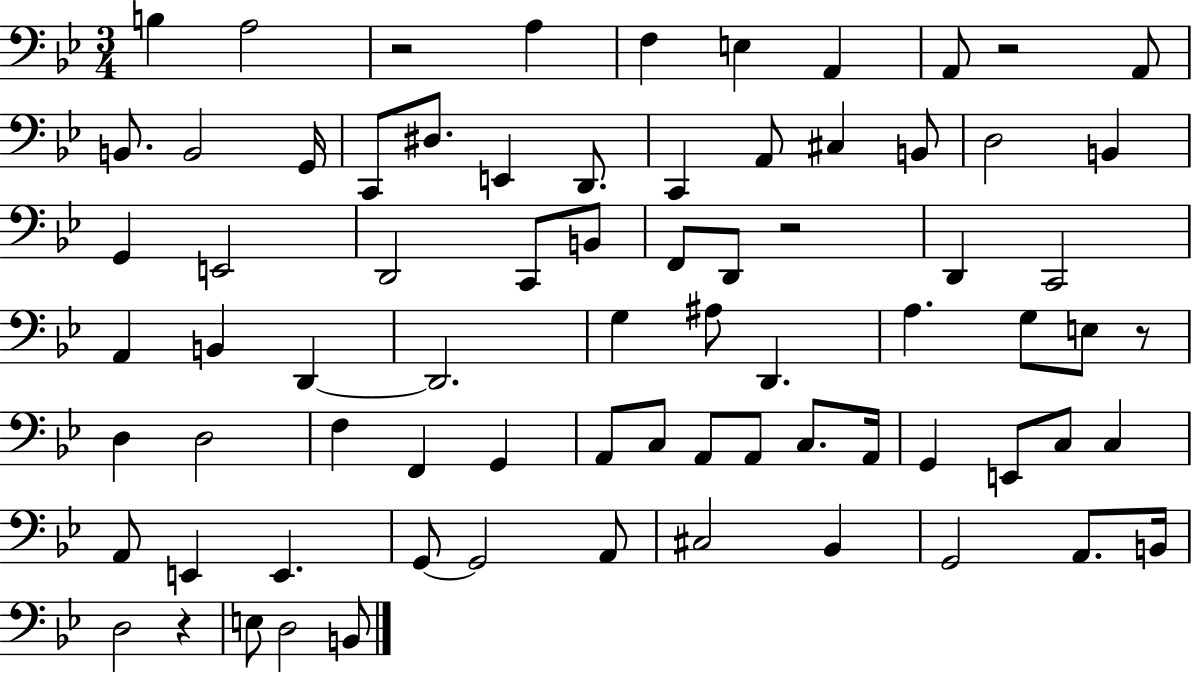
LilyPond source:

{
  \clef bass
  \numericTimeSignature
  \time 3/4
  \key bes \major
  b4 a2 | r2 a4 | f4 e4 a,4 | a,8 r2 a,8 | \break b,8. b,2 g,16 | c,8 dis8. e,4 d,8. | c,4 a,8 cis4 b,8 | d2 b,4 | \break g,4 e,2 | d,2 c,8 b,8 | f,8 d,8 r2 | d,4 c,2 | \break a,4 b,4 d,4~ | d,2. | g4 ais8 d,4. | a4. g8 e8 r8 | \break d4 d2 | f4 f,4 g,4 | a,8 c8 a,8 a,8 c8. a,16 | g,4 e,8 c8 c4 | \break a,8 e,4 e,4. | g,8~ g,2 a,8 | cis2 bes,4 | g,2 a,8. b,16 | \break d2 r4 | e8 d2 b,8 | \bar "|."
}